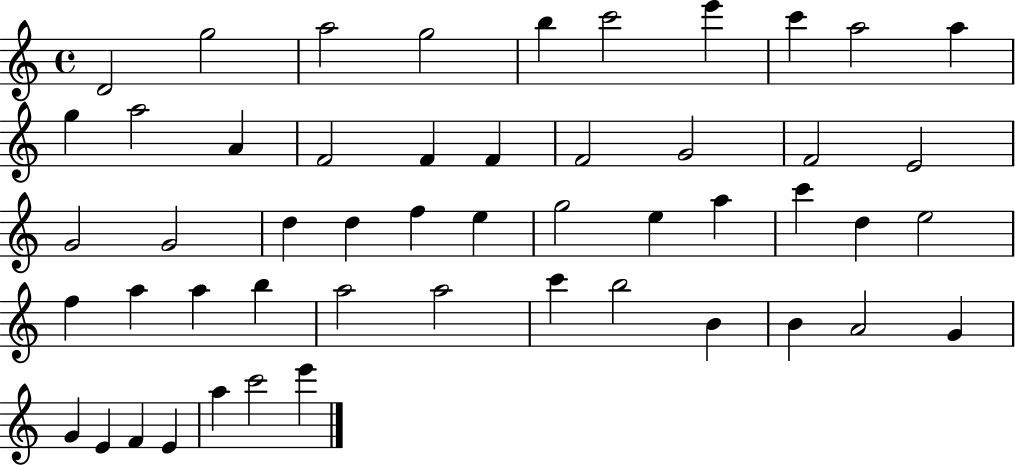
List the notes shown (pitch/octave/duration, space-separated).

D4/h G5/h A5/h G5/h B5/q C6/h E6/q C6/q A5/h A5/q G5/q A5/h A4/q F4/h F4/q F4/q F4/h G4/h F4/h E4/h G4/h G4/h D5/q D5/q F5/q E5/q G5/h E5/q A5/q C6/q D5/q E5/h F5/q A5/q A5/q B5/q A5/h A5/h C6/q B5/h B4/q B4/q A4/h G4/q G4/q E4/q F4/q E4/q A5/q C6/h E6/q